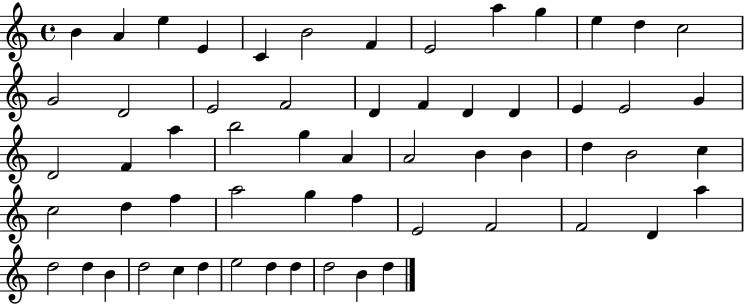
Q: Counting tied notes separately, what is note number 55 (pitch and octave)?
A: D5